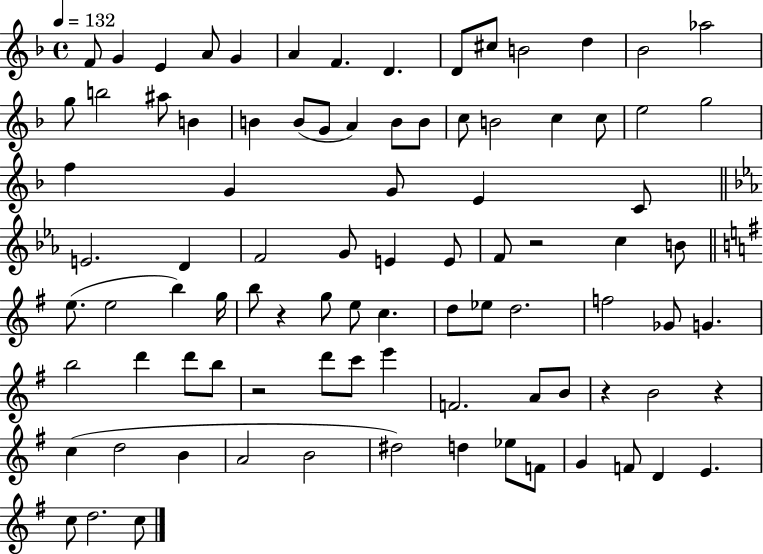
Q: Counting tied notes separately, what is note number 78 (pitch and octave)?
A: F4